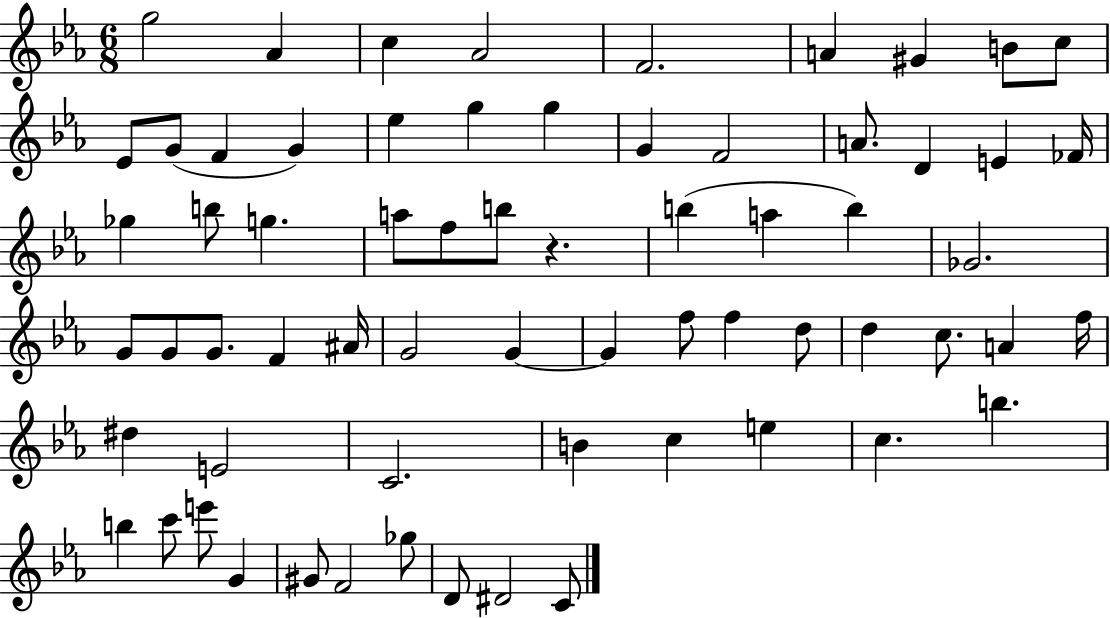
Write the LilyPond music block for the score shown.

{
  \clef treble
  \numericTimeSignature
  \time 6/8
  \key ees \major
  g''2 aes'4 | c''4 aes'2 | f'2. | a'4 gis'4 b'8 c''8 | \break ees'8 g'8( f'4 g'4) | ees''4 g''4 g''4 | g'4 f'2 | a'8. d'4 e'4 fes'16 | \break ges''4 b''8 g''4. | a''8 f''8 b''8 r4. | b''4( a''4 b''4) | ges'2. | \break g'8 g'8 g'8. f'4 ais'16 | g'2 g'4~ | g'4 f''8 f''4 d''8 | d''4 c''8. a'4 f''16 | \break dis''4 e'2 | c'2. | b'4 c''4 e''4 | c''4. b''4. | \break b''4 c'''8 e'''8 g'4 | gis'8 f'2 ges''8 | d'8 dis'2 c'8 | \bar "|."
}